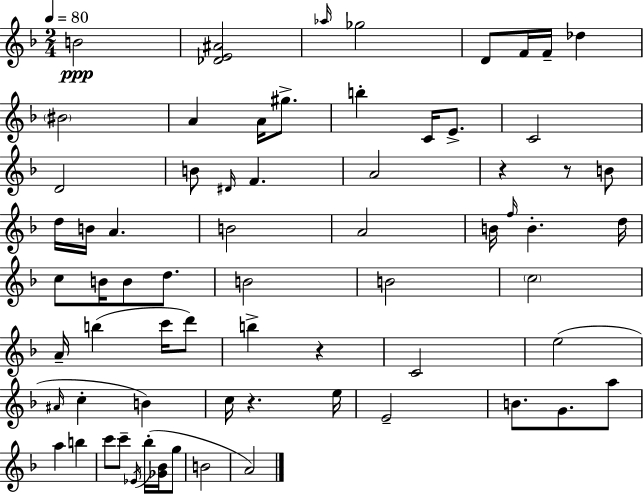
B4/h [Db4,E4,A#4]/h {Ab5/s} Gb5/h D4/e F4/s F4/s Db5/q B#4/h A4/q A4/s G#5/e. B5/q C4/s E4/e. C4/h D4/h B4/e {D#4/s} F4/q. A4/h R/q R/e B4/e D5/s B4/s A4/q. B4/h A4/h B4/s {F5/s} B4/q. D5/s C5/e B4/s B4/e D5/e. B4/h B4/h C5/h A4/s B5/q C6/s D6/e B5/q R/q C4/h E5/h {A#4/s} C5/q B4/q C5/s R/q. E5/s E4/h B4/e. G4/e. A5/e A5/q B5/q C6/e C6/e {Eb4/s} Bb5/s [Gb4,Bb4]/s G5/e B4/h A4/h